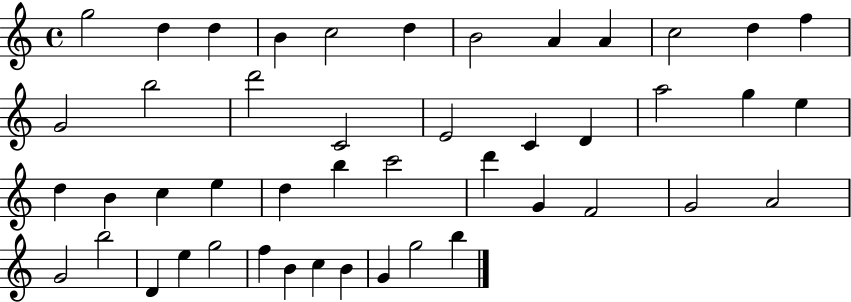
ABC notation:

X:1
T:
M:C
L:1/8
K:C
g4 d2 d2 | B2 c4 d2 | B4 A2 A2 | c4 d2 f2 |
G4 b4 | d'4 C4 | E4 C2 D2 | a4 g2 e2 |
d2 B2 c2 e2 | d2 b2 c'4 | d'2 G2 F4 | G4 A4 |
G4 b4 | D2 e2 g4 | f2 B2 c2 B2 | G2 g4 b2 |]